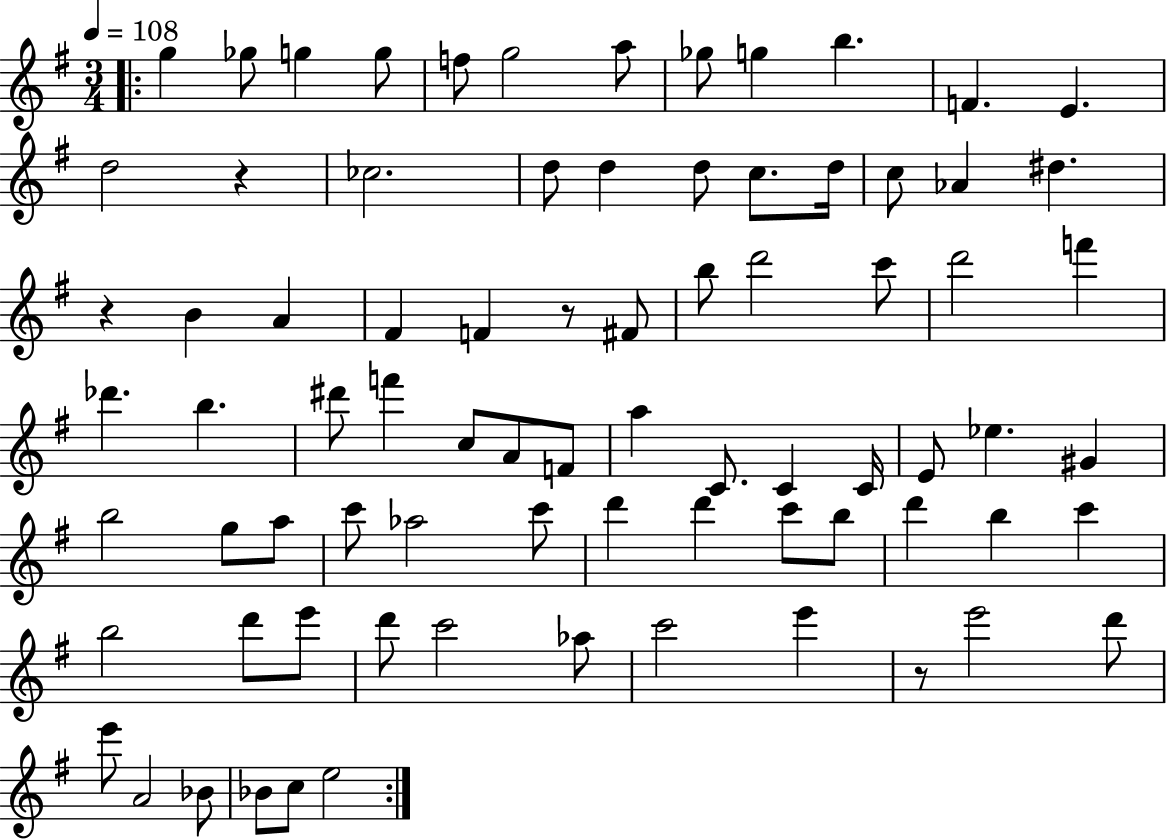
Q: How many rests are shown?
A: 4